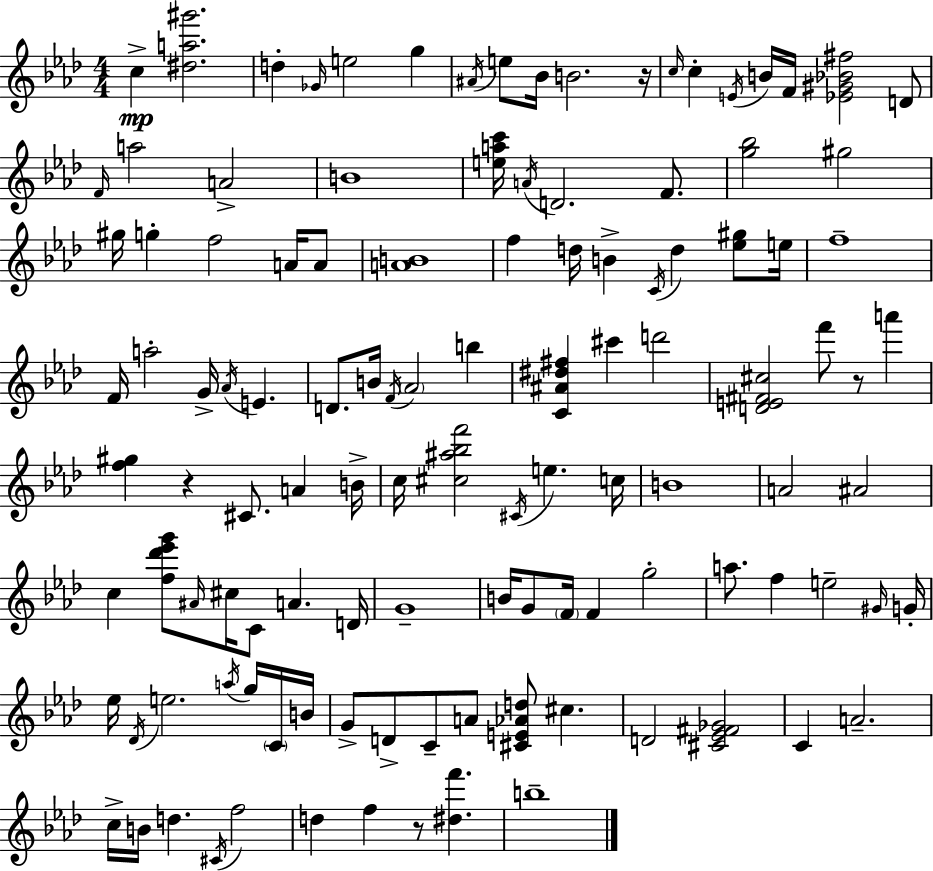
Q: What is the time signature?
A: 4/4